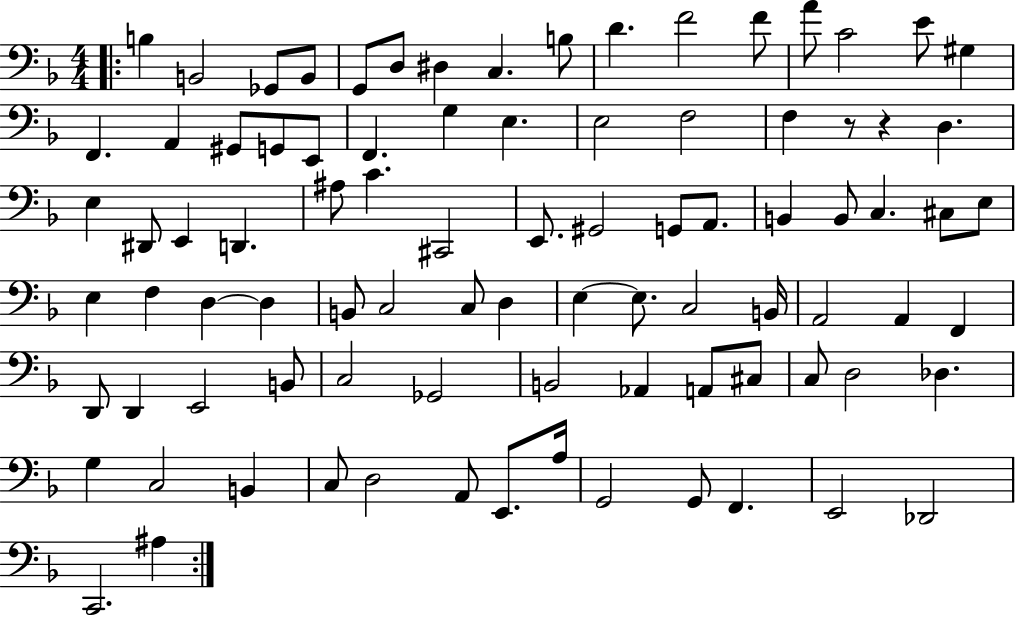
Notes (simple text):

B3/q B2/h Gb2/e B2/e G2/e D3/e D#3/q C3/q. B3/e D4/q. F4/h F4/e A4/e C4/h E4/e G#3/q F2/q. A2/q G#2/e G2/e E2/e F2/q. G3/q E3/q. E3/h F3/h F3/q R/e R/q D3/q. E3/q D#2/e E2/q D2/q. A#3/e C4/q. C#2/h E2/e. G#2/h G2/e A2/e. B2/q B2/e C3/q. C#3/e E3/e E3/q F3/q D3/q D3/q B2/e C3/h C3/e D3/q E3/q E3/e. C3/h B2/s A2/h A2/q F2/q D2/e D2/q E2/h B2/e C3/h Gb2/h B2/h Ab2/q A2/e C#3/e C3/e D3/h Db3/q. G3/q C3/h B2/q C3/e D3/h A2/e E2/e. A3/s G2/h G2/e F2/q. E2/h Db2/h C2/h. A#3/q